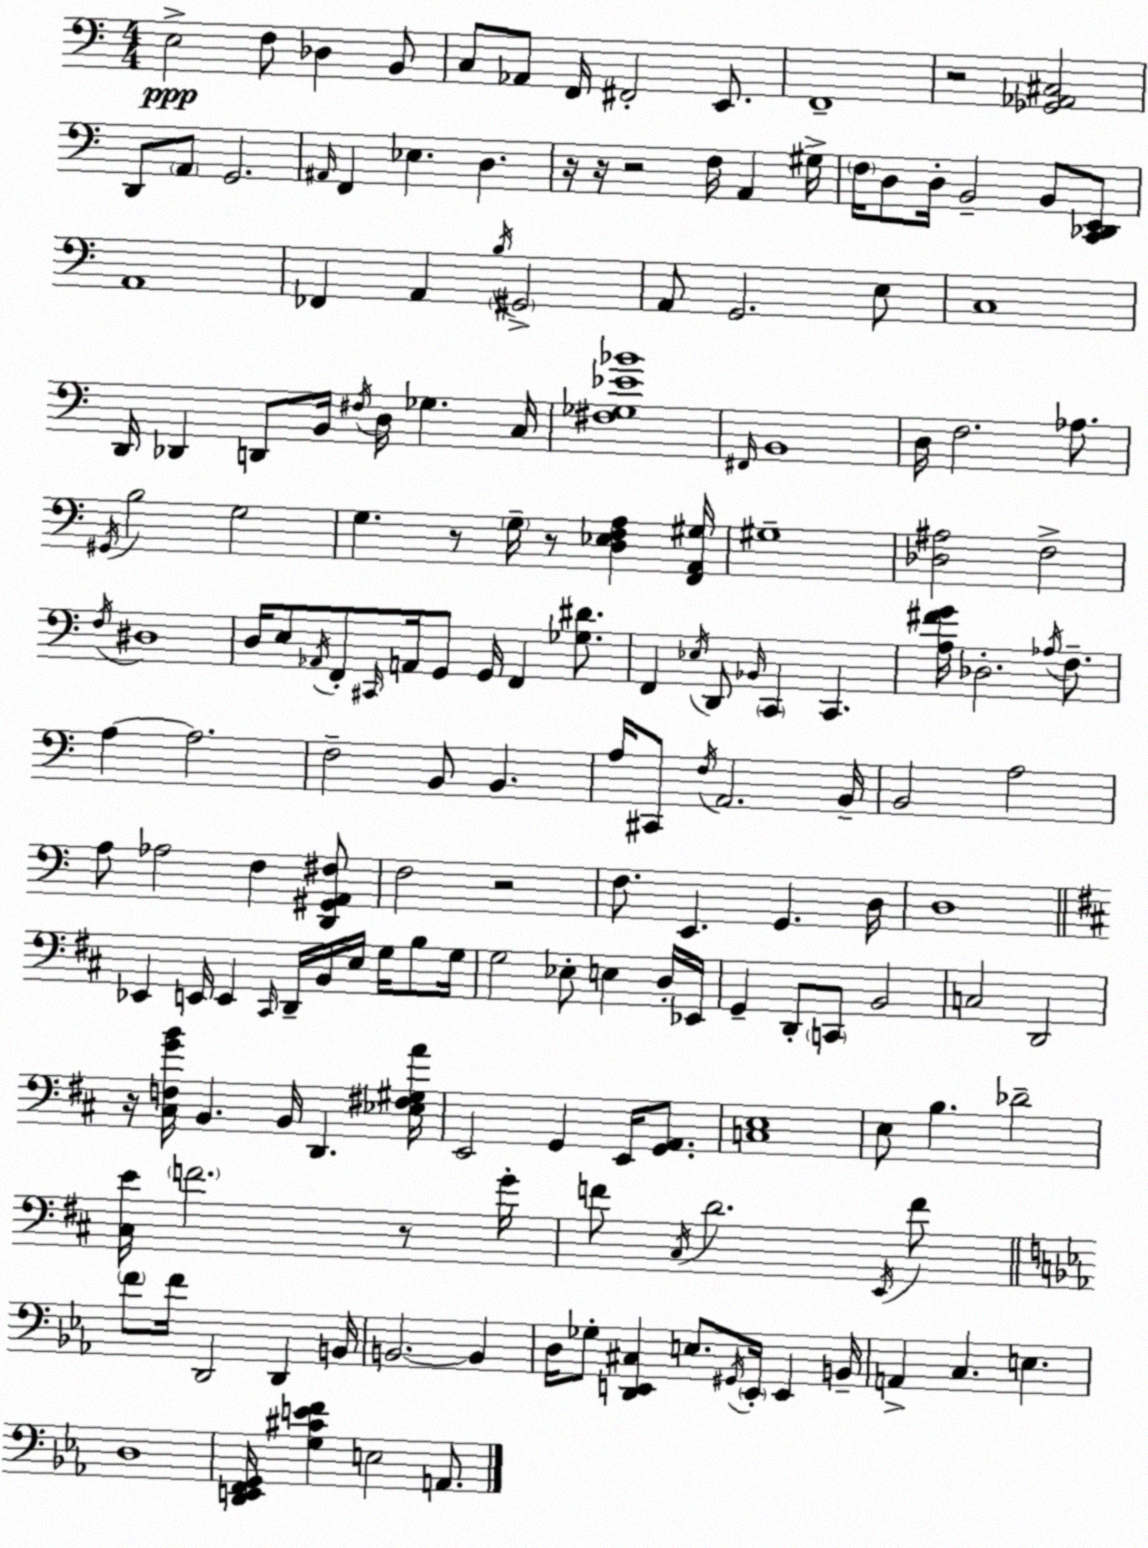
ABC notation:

X:1
T:
M:4/4
L:1/8
K:Am clef=bass
!ppp!!accent!E,4 F, _D,2 B,, | C, _A,, F,,/2 .^F,,4 E,,3/2 | !tenuto!F,,8 | z4 [_G,,_A,,^C,]4 |
D,, A,, G,,6 | {^A,,/2} F,,2 _E,3 D,3 | z/2 z/2 z4 F,/2 A,,2 !accent!^G,/2 | F,/2 D, .D,/2 !tenuto!B,,4 B,, [C,,_D,,E,,] |
A,,8 | _F,,2 A,,2 {/B,/2} !accent!^G,,4 | A,, G,,6 E, | C,8 |
D,,/2 _D,,2 =D,, B,,/2 {/^F,/2} =D,/2 _G,3 C,/2 | [^F,_G,_E_B]8 | {^F,,/2} B,,8 | D,/2 F,6 _A,3/2 |
{/^G,,/2} B,4 =G,4 | G,3 z !tenuto!G,/2 z [D,_E,F,A,]2 [F,,A,,^G,]/2 | !tenuto!^G,8 | [_D,^A,]4 !accent!F,4 |
{/F,/2} ^D,8 | D,/2 E, {/_A,,/2} .F,, {^C,,/2} =A,,/2 G,, G,,/2 F,,2 [_G,^D]3/2 | F,,2 {/_E,/2} D,, {_B,,/2} C,,2 C,,3 | [A,^FG]/2 ._D,6 {/_A,/2} !tenuto!=F,3/2 |
A,2- A,6 | !tenuto!F,4 B,, B,,3 | A,/2 ^C,, {/F,/2} A,,6 !tenuto!B,,/2 | B,,4 A,4 |
A, _A,4 F,2 [D,,^G,,=A,,^F,] | F,4 z4 | F,3/2 E,,3 G,,3 D,/2 | D,8 ||
K:D clef=bass
_E,,2 =E,,/2 =E,,2 {C,,/2} !tenuto!D,,/2 B,,/2 =E,/2 G,/2 B, G,/2 | G,4 ._E, =E,2 .D,/2 _E,,/2 | !tenuto!G,,2 .D,, =C,, B,,4 | =C,4 D,,4 |
z/2 [C,=F,GB]/2 B,,3 B,,/2 D,,3 [_E,^F,^G,A]/2 | E,,4 G,,2 E,,/2 [G,,A,,]3/2 | [=C,E,]8 | E, B,3 !tenuto!_D4 |
[C,E]/2 =F6 z .G/2 | =F {/C,/2} D6 {/E,,/2} =F ||
K:Cm clef=bass
F F/2 D,,4 D,,2 =B,,/2 | =B,,6- =B,,2 | D,/2 ._G, [D,,=E,,^C,]2 =E,3/2 {/^G,,/2} .=E,,/2 =E,,2 !tenuto!=B,,/2 | !accent!=A,,2 C,3 =E,3 |
D,8 | [D,,=E,,F,,G,,]/2 [G,^C=EF]2 =E,4 =A,,3/2 |]